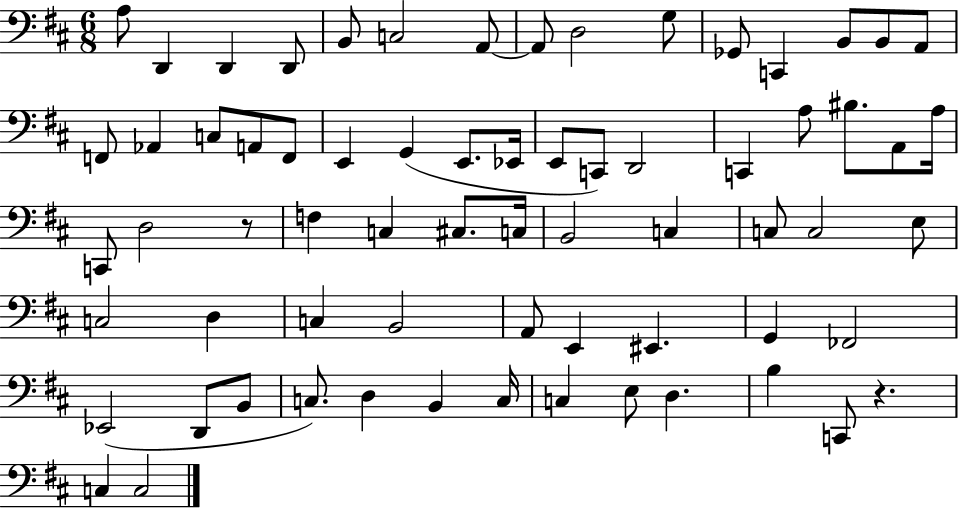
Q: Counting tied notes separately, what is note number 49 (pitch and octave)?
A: E2